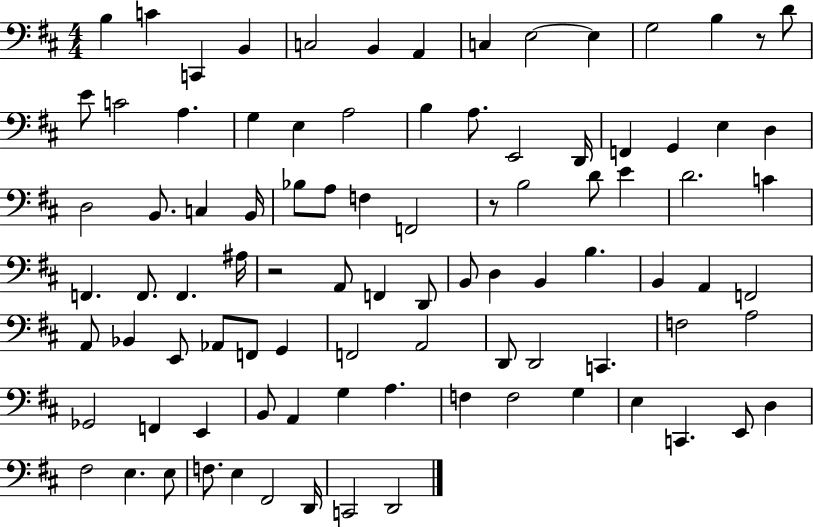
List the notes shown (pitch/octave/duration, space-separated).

B3/q C4/q C2/q B2/q C3/h B2/q A2/q C3/q E3/h E3/q G3/h B3/q R/e D4/e E4/e C4/h A3/q. G3/q E3/q A3/h B3/q A3/e. E2/h D2/s F2/q G2/q E3/q D3/q D3/h B2/e. C3/q B2/s Bb3/e A3/e F3/q F2/h R/e B3/h D4/e E4/q D4/h. C4/q F2/q. F2/e. F2/q. A#3/s R/h A2/e F2/q D2/e B2/e D3/q B2/q B3/q. B2/q A2/q F2/h A2/e Bb2/q E2/e Ab2/e F2/e G2/q F2/h A2/h D2/e D2/h C2/q. F3/h A3/h Gb2/h F2/q E2/q B2/e A2/q G3/q A3/q. F3/q F3/h G3/q E3/q C2/q. E2/e D3/q F#3/h E3/q. E3/e F3/e. E3/q F#2/h D2/s C2/h D2/h